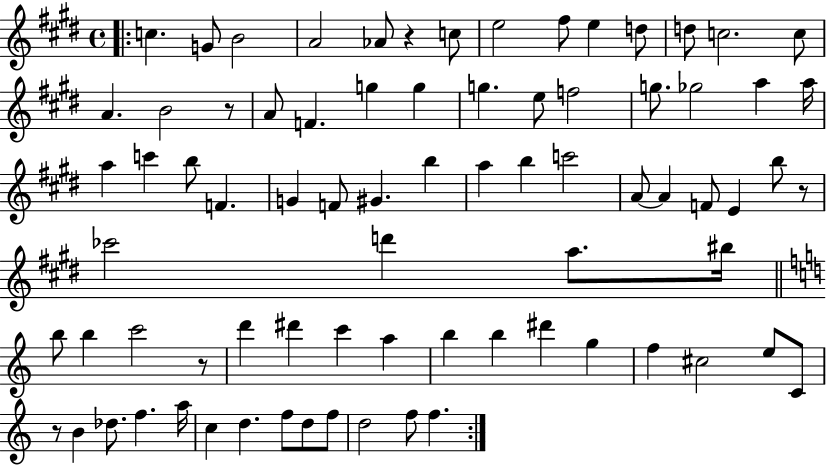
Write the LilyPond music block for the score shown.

{
  \clef treble
  \time 4/4
  \defaultTimeSignature
  \key e \major
  \repeat volta 2 { \bar ".|:" c''4. g'8 b'2 | a'2 aes'8 r4 c''8 | e''2 fis''8 e''4 d''8 | d''8 c''2. c''8 | \break a'4. b'2 r8 | a'8 f'4. g''4 g''4 | g''4. e''8 f''2 | g''8. ges''2 a''4 a''16 | \break a''4 c'''4 b''8 f'4. | g'4 f'8 gis'4. b''4 | a''4 b''4 c'''2 | a'8~ a'4 f'8 e'4 b''8 r8 | \break ces'''2 d'''4 a''8. bis''16 | \bar "||" \break \key c \major b''8 b''4 c'''2 r8 | d'''4 dis'''4 c'''4 a''4 | b''4 b''4 dis'''4 g''4 | f''4 cis''2 e''8 c'8 | \break r8 b'4 des''8. f''4. a''16 | c''4 d''4. f''8 d''8 f''8 | d''2 f''8 f''4. | }
}